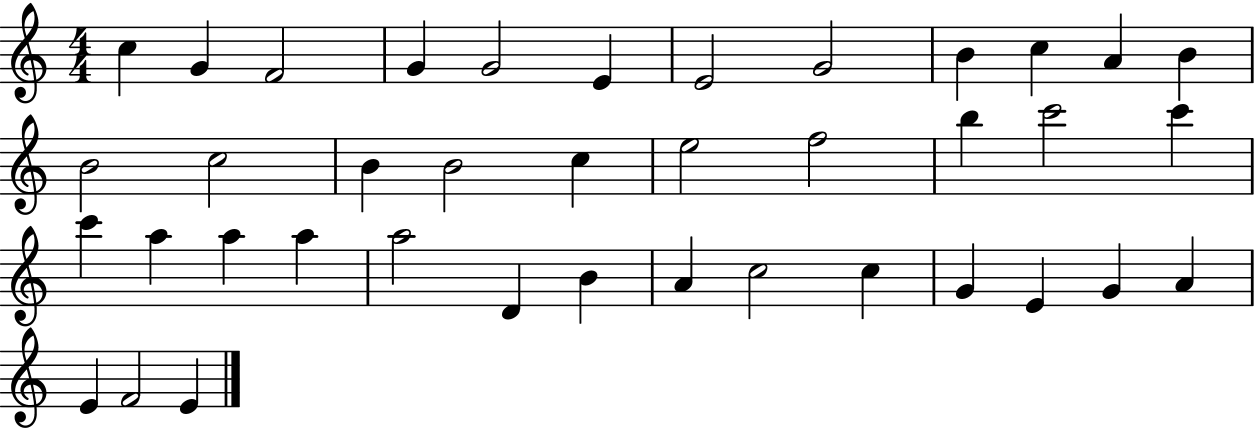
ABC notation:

X:1
T:
M:4/4
L:1/8
K:C
c2 G2 F4 | G2 G4 E2 | E4 G4 | B2 c2 A2 B2 |
B4 c4 | B2 B4 c2 | e4 f4 | b2 c'4 c'2 |
c'2 a2 a2 a2 | a4 D2 B2 | A2 c4 c2 | G2 E2 G2 A2 |
E2 F4 E2 |]